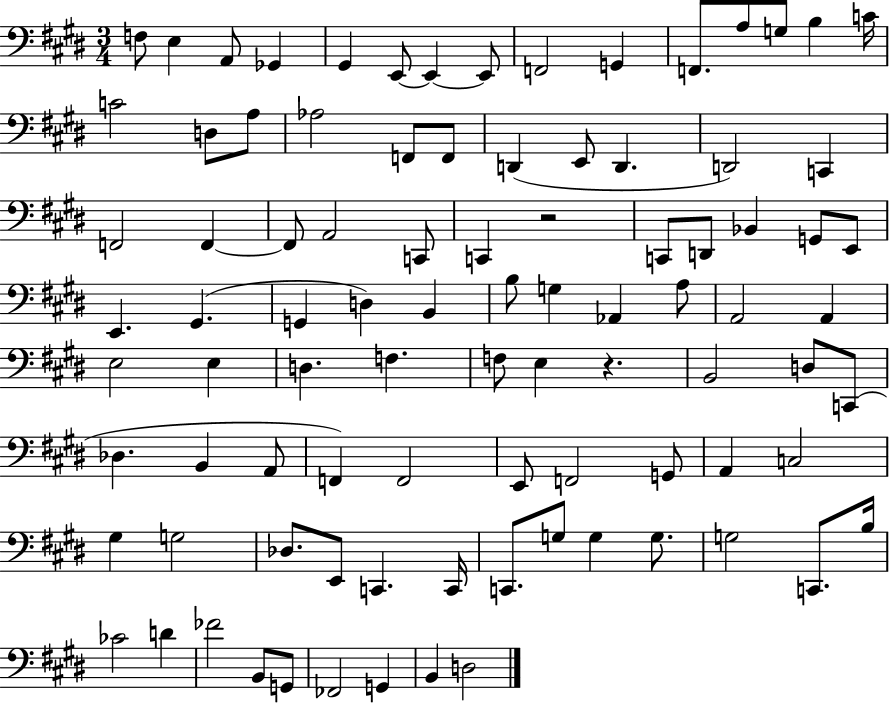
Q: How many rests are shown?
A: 2